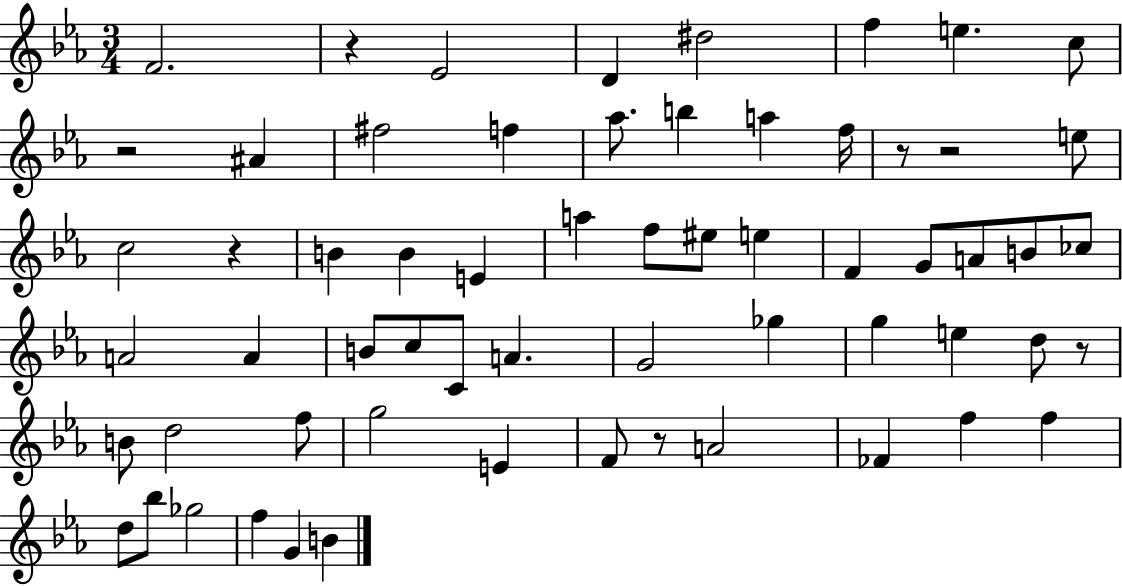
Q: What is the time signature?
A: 3/4